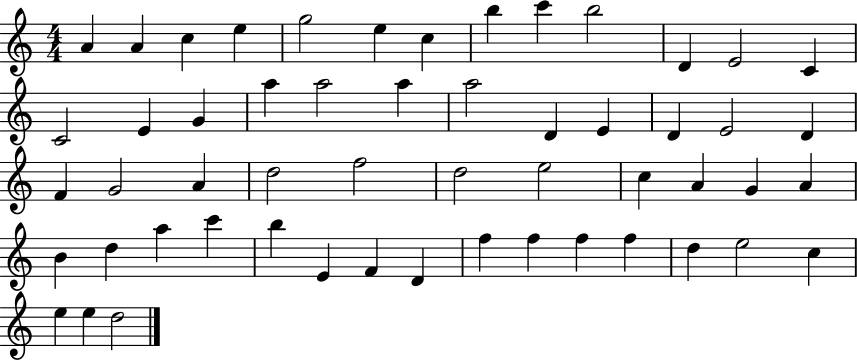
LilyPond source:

{
  \clef treble
  \numericTimeSignature
  \time 4/4
  \key c \major
  a'4 a'4 c''4 e''4 | g''2 e''4 c''4 | b''4 c'''4 b''2 | d'4 e'2 c'4 | \break c'2 e'4 g'4 | a''4 a''2 a''4 | a''2 d'4 e'4 | d'4 e'2 d'4 | \break f'4 g'2 a'4 | d''2 f''2 | d''2 e''2 | c''4 a'4 g'4 a'4 | \break b'4 d''4 a''4 c'''4 | b''4 e'4 f'4 d'4 | f''4 f''4 f''4 f''4 | d''4 e''2 c''4 | \break e''4 e''4 d''2 | \bar "|."
}